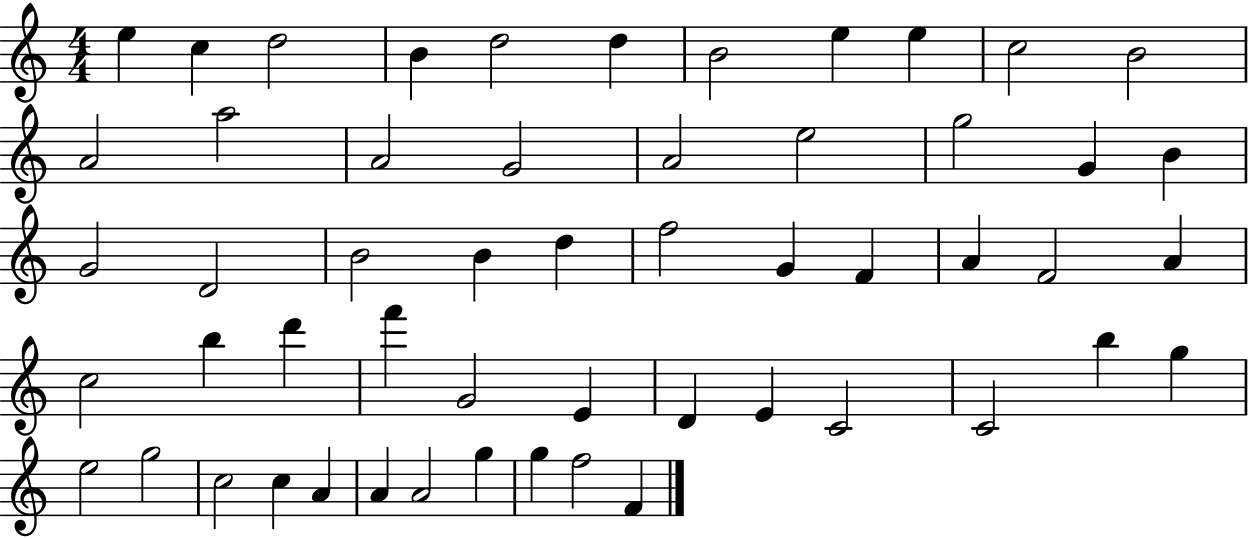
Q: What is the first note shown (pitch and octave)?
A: E5